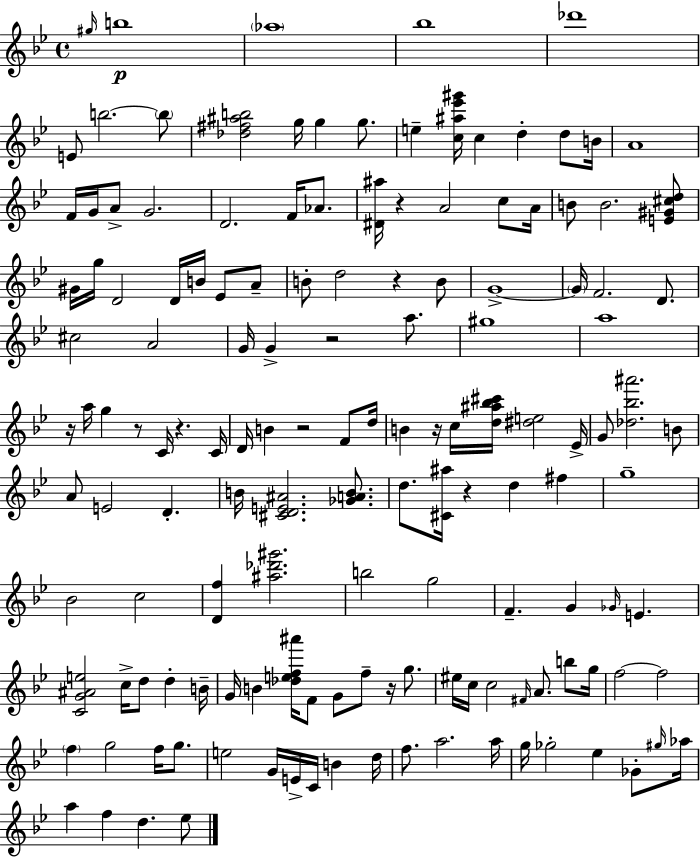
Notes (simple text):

{G#5/s} B5/w Ab5/w Bb5/w Db6/w E4/e B5/h. B5/e [Db5,F#5,A#5,B5]/h G5/s G5/q G5/e. E5/q [C5,A#5,Eb6,G#6]/s C5/q D5/q D5/e B4/s A4/w F4/s G4/s A4/e G4/h. D4/h. F4/s Ab4/e. [D#4,A#5]/s R/q A4/h C5/e A4/s B4/e B4/h. [E4,G#4,C#5,D5]/e G#4/s G5/s D4/h D4/s B4/s Eb4/e A4/e B4/e D5/h R/q B4/e G4/w G4/s F4/h. D4/e. C#5/h A4/h G4/s G4/q R/h A5/e. G#5/w A5/w R/s A5/s G5/q R/e C4/s R/q. C4/s D4/s B4/q R/h F4/e D5/s B4/q R/s C5/s [D5,A#5,Bb5,C#6]/s [D#5,E5]/h Eb4/s G4/e [Db5,Bb5,A#6]/h. B4/e A4/e E4/h D4/q. B4/s [C#4,D4,E4,A#4]/h. [Gb4,A4,B4]/e. D5/e. [C#4,A#5]/s R/q D5/q F#5/q G5/w Bb4/h C5/h [D4,F5]/q [A#5,Db6,G#6]/h. B5/h G5/h F4/q. G4/q {Gb4/s} E4/q. [C4,G4,A#4,E5]/h C5/s D5/e D5/q B4/s G4/s B4/q [Db5,E5,F5,A#6]/s F4/e G4/e F5/e R/s G5/e. E#5/s C5/s C5/h {F#4/s} A4/e. B5/e G5/s F5/h F5/h F5/q G5/h F5/s G5/e. E5/h G4/s E4/s C4/s B4/q D5/s F5/e. A5/h. A5/s G5/s Gb5/h Eb5/q Gb4/e {G#5/s} Ab5/s A5/q F5/q D5/q. Eb5/e